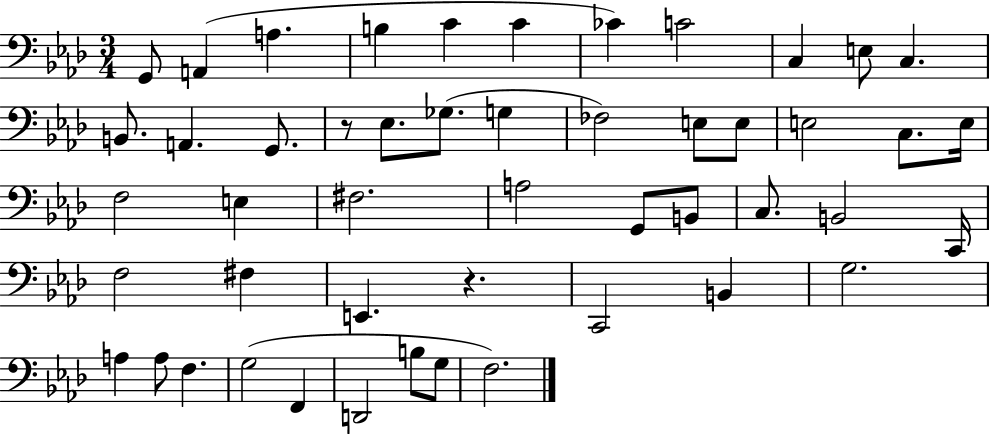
G2/e A2/q A3/q. B3/q C4/q C4/q Cb4/q C4/h C3/q E3/e C3/q. B2/e. A2/q. G2/e. R/e Eb3/e. Gb3/e. G3/q Fb3/h E3/e E3/e E3/h C3/e. E3/s F3/h E3/q F#3/h. A3/h G2/e B2/e C3/e. B2/h C2/s F3/h F#3/q E2/q. R/q. C2/h B2/q G3/h. A3/q A3/e F3/q. G3/h F2/q D2/h B3/e G3/e F3/h.